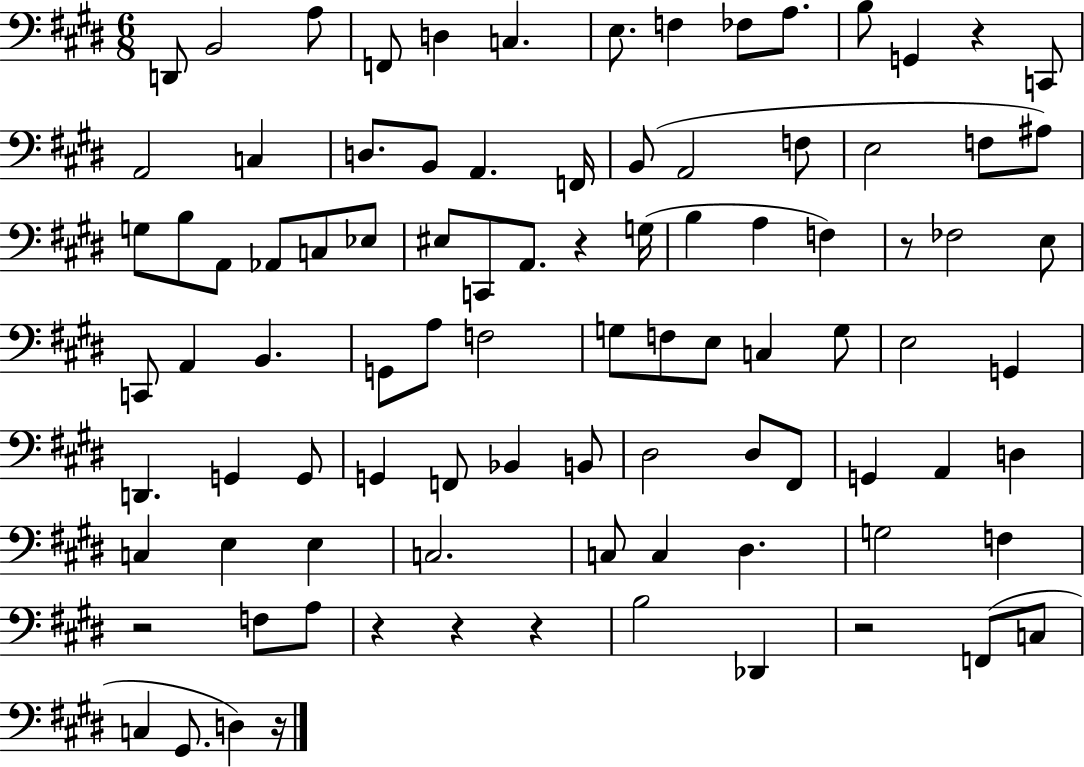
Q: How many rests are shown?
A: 9